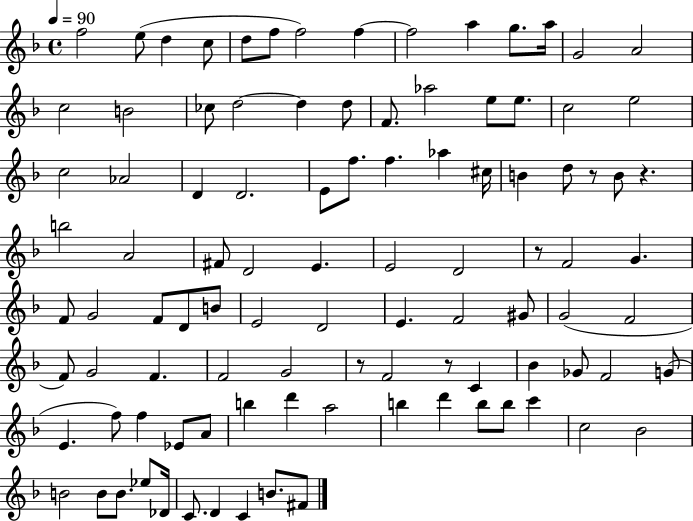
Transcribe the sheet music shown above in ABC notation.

X:1
T:
M:C
L:1/8
Q:1/4=90
K:F
f4 (e d2 c | d f f4) f2- | f4 a2 g3/2 a/2 | G4 A4 |
c4 =B4 | _c d4- d2 d | F3/2 _a4 e e3/2 | c4 e4 |
c4 _A4 | D2 D6 | E f3/2 f3 _a2 ^c/2 | =B2 d z =B z3 |
=b4 A4 | ^F D4 E3 | E4 D4 | z F4 G3 |
F G4 F D =B | E4 D4 | E3 F4 ^G | (G4 F4 |
F) G4 F3 | F4 G4 | z F4 z C2 | B2 _G F4 (=G |
E3 f) f2 _E A | =b2 d'2 a4 | =b2 d'2 =b =b c'2 | c4 B4 |
=B4 =B =B3/2 _e _D/2 | C3/2 D2 C2 =B3/2 ^F |]